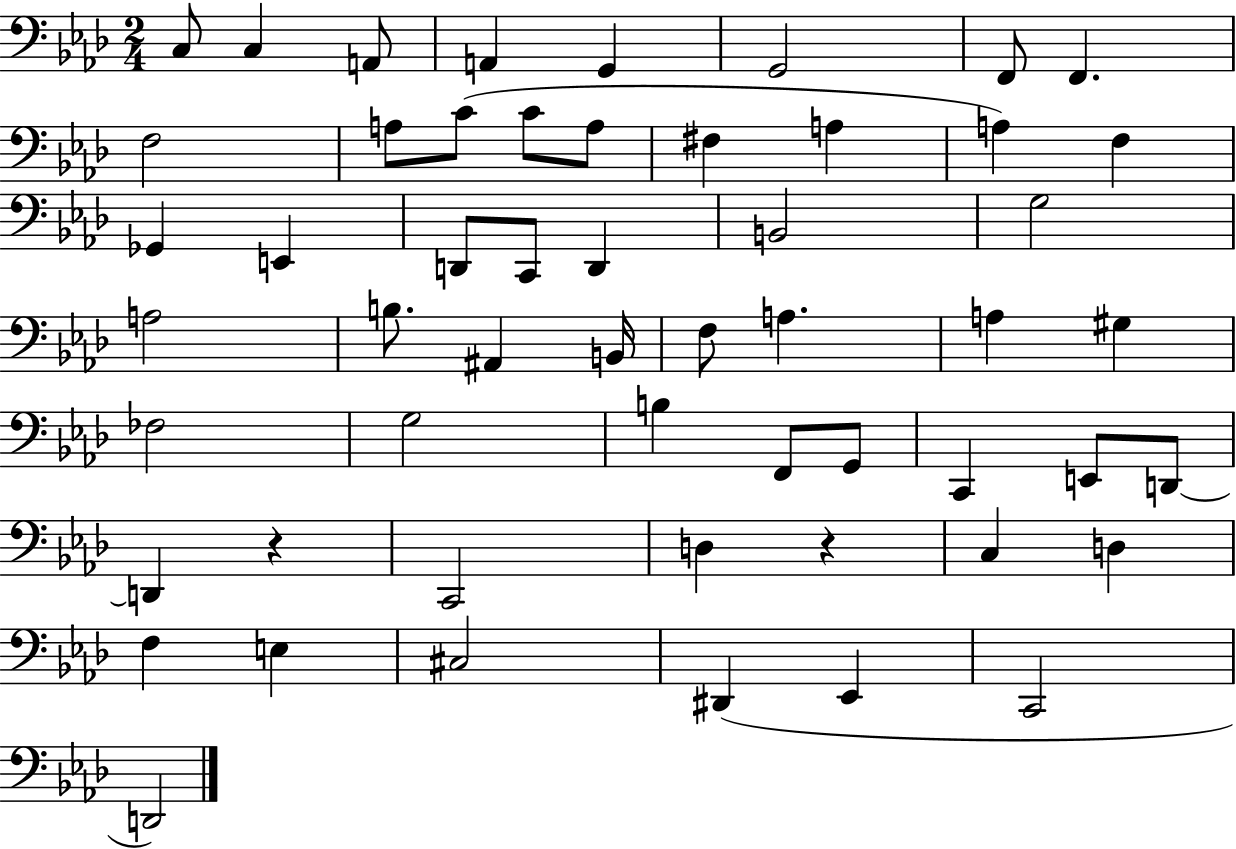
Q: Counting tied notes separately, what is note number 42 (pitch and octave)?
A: C2